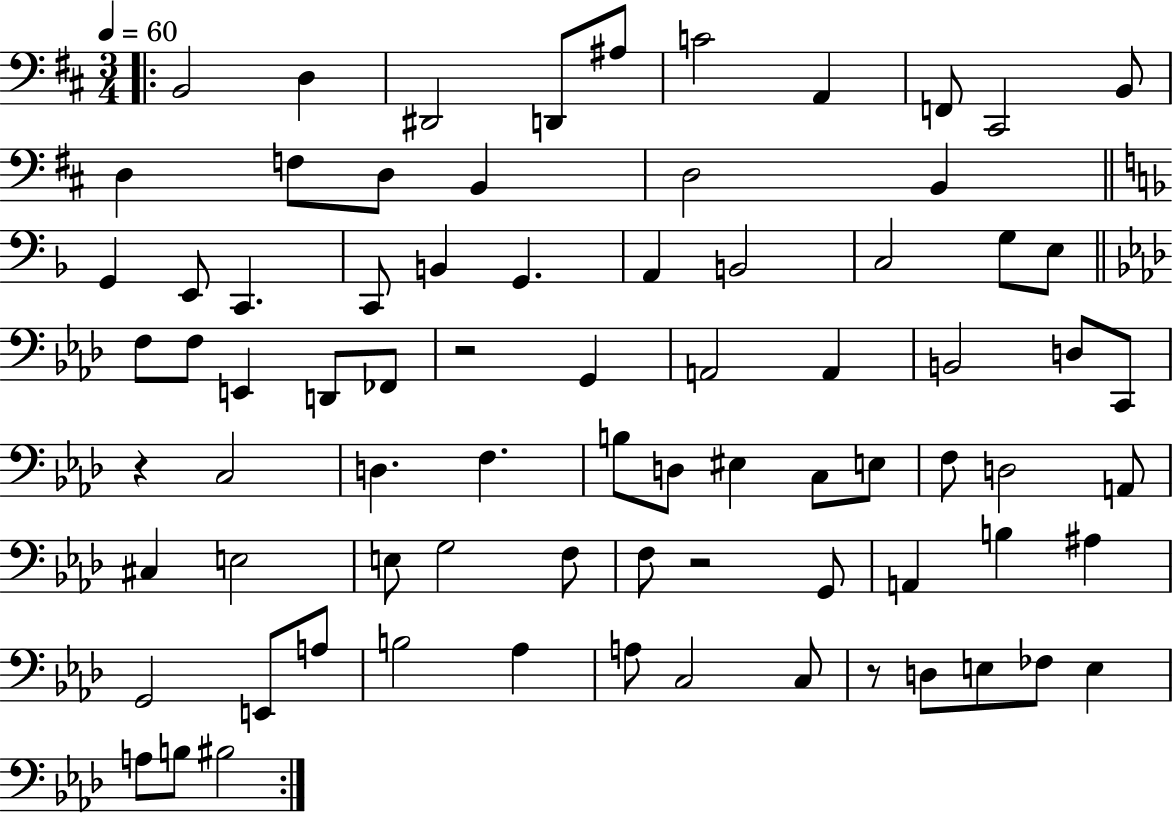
B2/h D3/q D#2/h D2/e A#3/e C4/h A2/q F2/e C#2/h B2/e D3/q F3/e D3/e B2/q D3/h B2/q G2/q E2/e C2/q. C2/e B2/q G2/q. A2/q B2/h C3/h G3/e E3/e F3/e F3/e E2/q D2/e Fb2/e R/h G2/q A2/h A2/q B2/h D3/e C2/e R/q C3/h D3/q. F3/q. B3/e D3/e E#3/q C3/e E3/e F3/e D3/h A2/e C#3/q E3/h E3/e G3/h F3/e F3/e R/h G2/e A2/q B3/q A#3/q G2/h E2/e A3/e B3/h Ab3/q A3/e C3/h C3/e R/e D3/e E3/e Fb3/e E3/q A3/e B3/e B#3/h